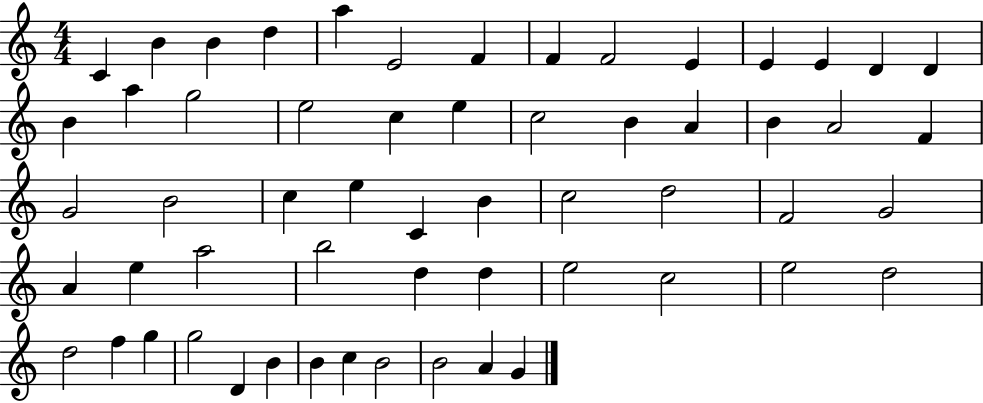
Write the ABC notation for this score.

X:1
T:
M:4/4
L:1/8
K:C
C2 B2 B2 d2 | a2 E4 F2 | F2 F4 E2 | E2 E2 D2 D2 |
B2 a2 g4 | e4 c2 e2 | c4 B2 A2 | B2 A4 F2 |
G4 B4 | c2 e2 C2 B2 | c4 d4 | F4 G4 |
A2 e2 a4 | b4 d2 d2 | e4 c4 | e4 d4 |
d4 f2 g2 | g4 D2 B2 | B2 c2 B4 | B4 A2 G2 |]